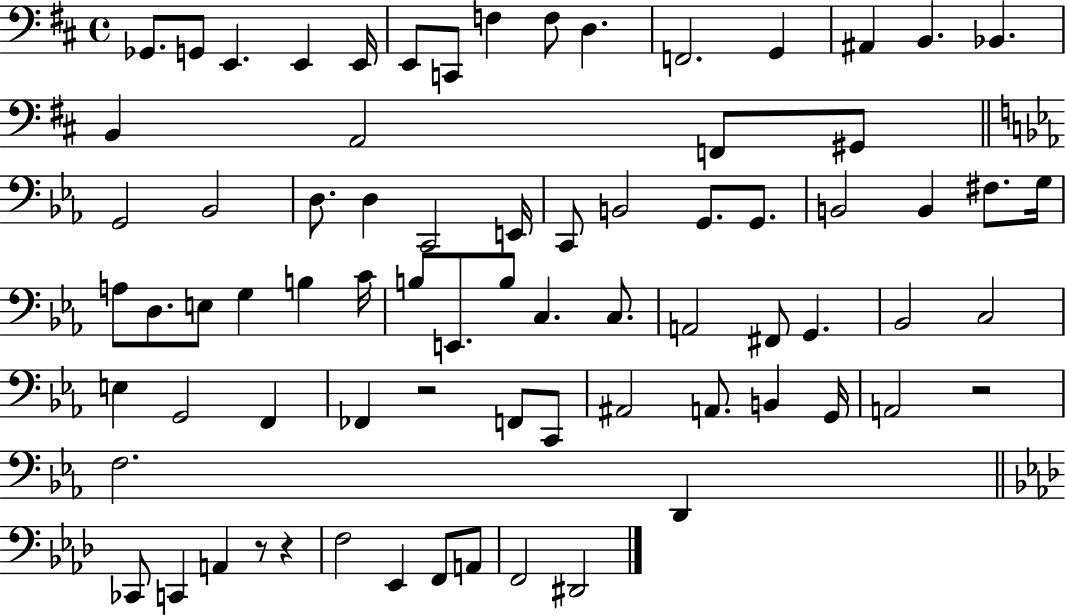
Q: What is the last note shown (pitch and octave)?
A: D#2